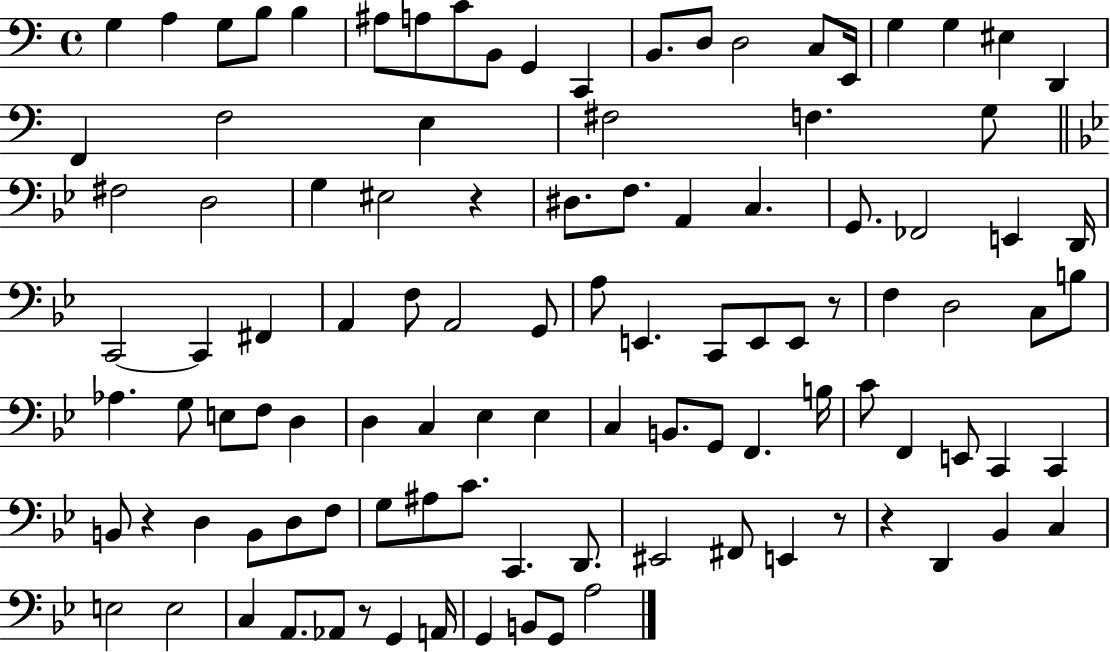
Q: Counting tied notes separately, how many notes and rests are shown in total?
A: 106